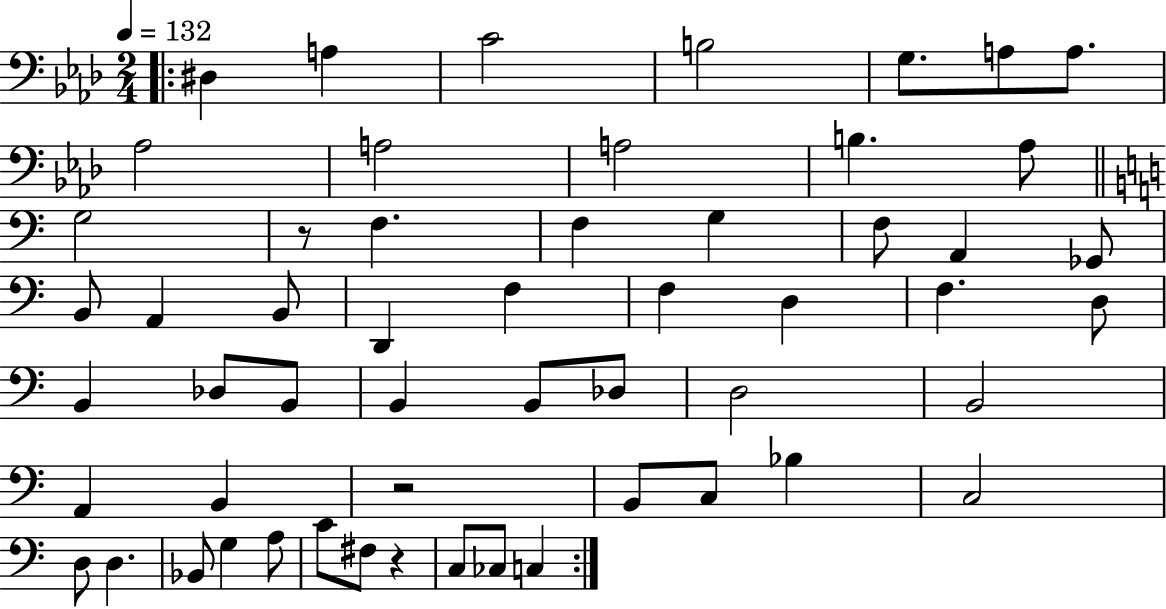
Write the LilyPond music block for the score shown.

{
  \clef bass
  \numericTimeSignature
  \time 2/4
  \key aes \major
  \tempo 4 = 132
  \repeat volta 2 { \bar ".|:" dis4 a4 | c'2 | b2 | g8. a8 a8. | \break aes2 | a2 | a2 | b4. aes8 | \break \bar "||" \break \key c \major g2 | r8 f4. | f4 g4 | f8 a,4 ges,8 | \break b,8 a,4 b,8 | d,4 f4 | f4 d4 | f4. d8 | \break b,4 des8 b,8 | b,4 b,8 des8 | d2 | b,2 | \break a,4 b,4 | r2 | b,8 c8 bes4 | c2 | \break d8 d4. | bes,8 g4 a8 | c'8 fis8 r4 | c8 ces8 c4 | \break }
}